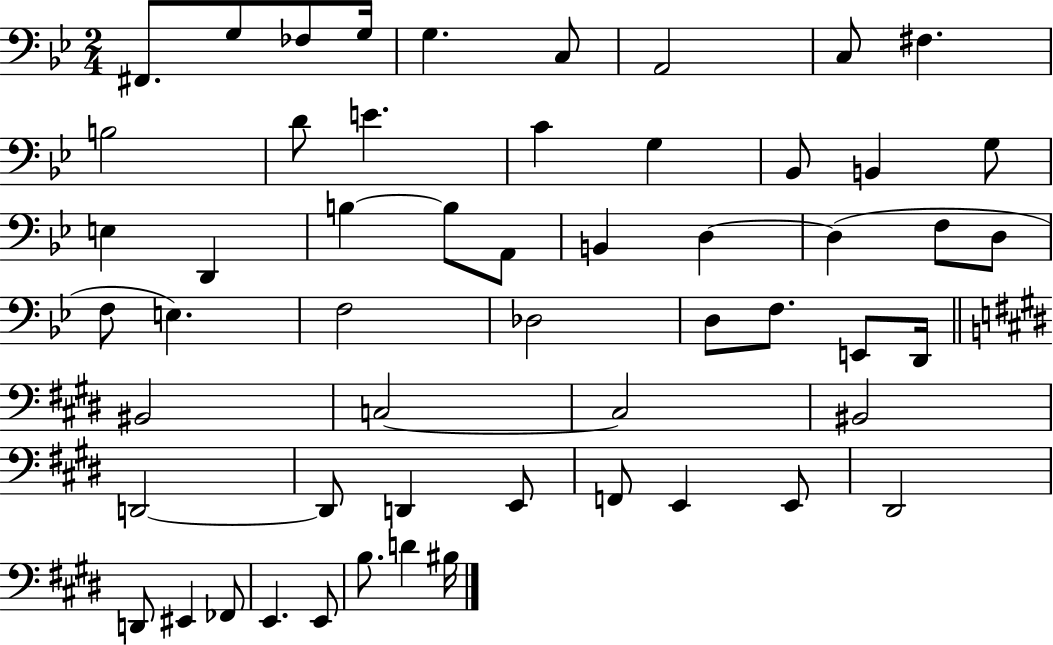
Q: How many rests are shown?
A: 0